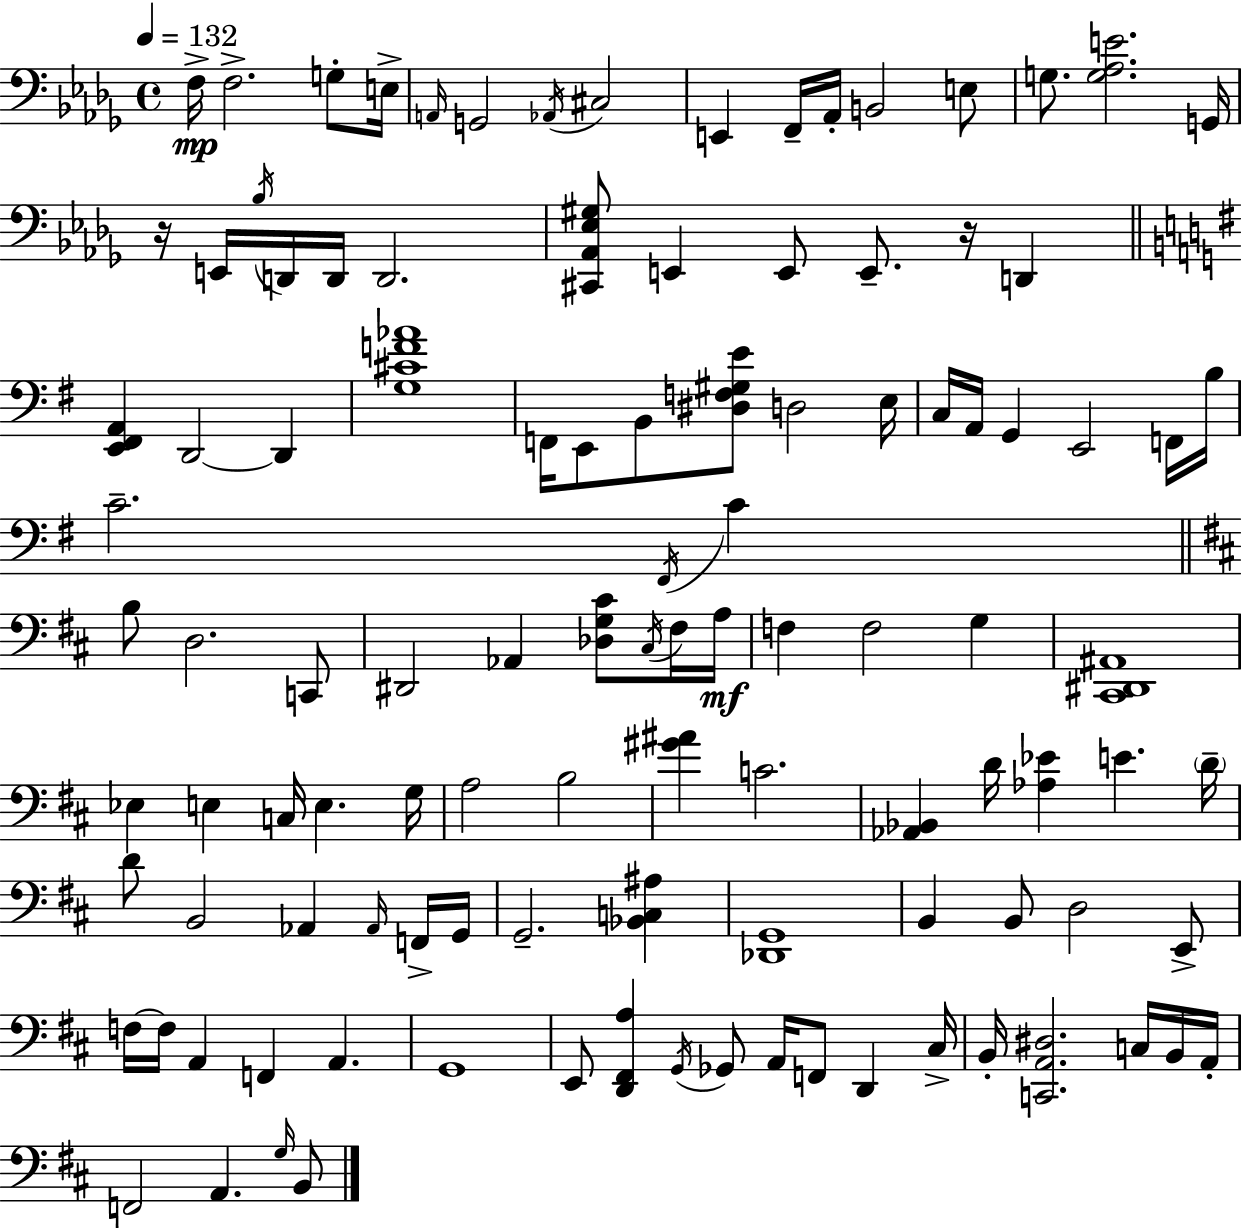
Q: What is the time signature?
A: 4/4